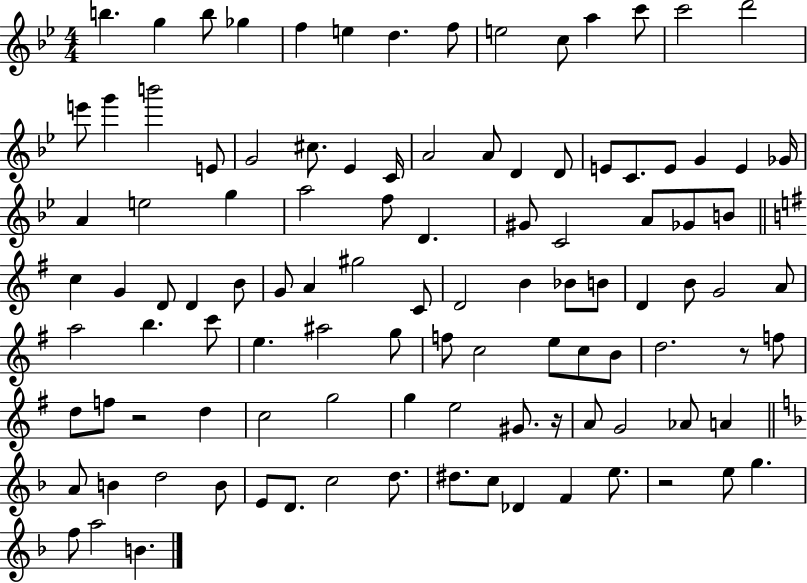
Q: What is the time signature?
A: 4/4